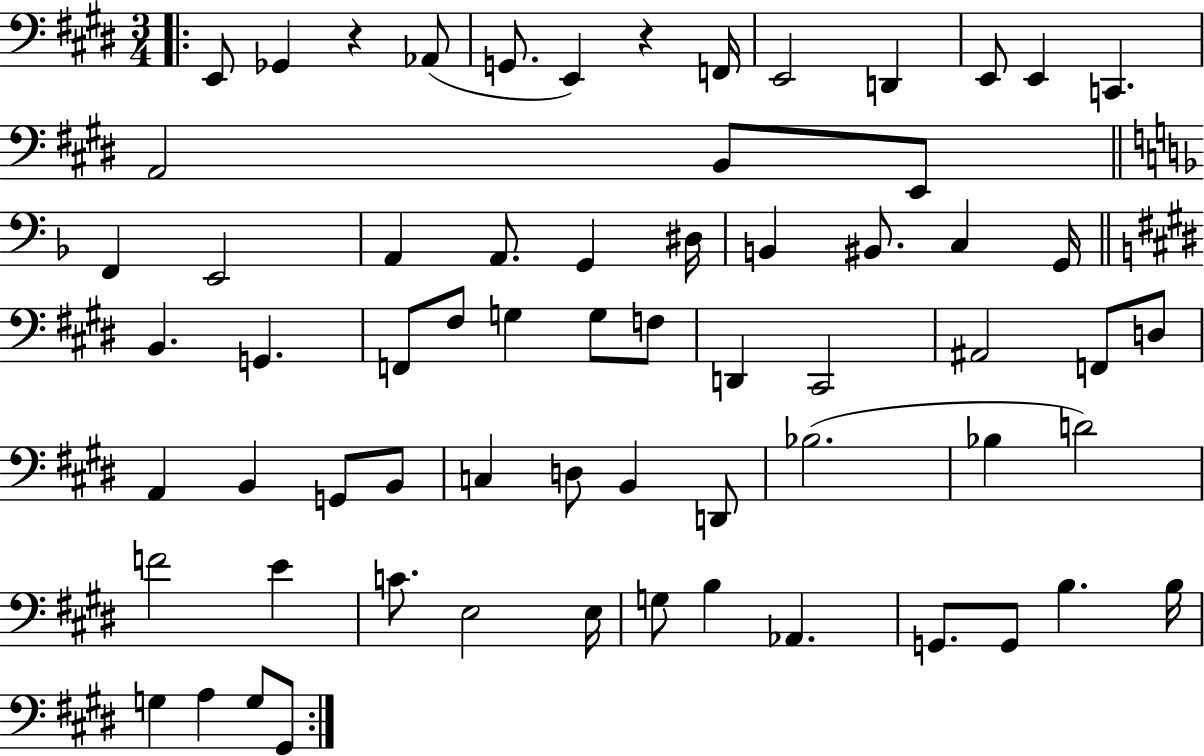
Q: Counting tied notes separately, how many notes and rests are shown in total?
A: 65